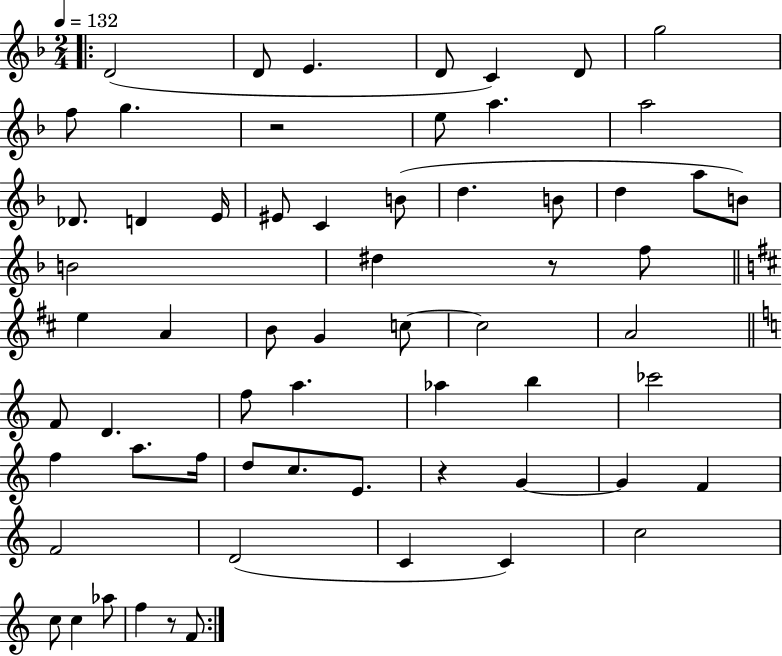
{
  \clef treble
  \numericTimeSignature
  \time 2/4
  \key f \major
  \tempo 4 = 132
  \repeat volta 2 { \bar ".|:" d'2( | d'8 e'4. | d'8 c'4) d'8 | g''2 | \break f''8 g''4. | r2 | e''8 a''4. | a''2 | \break des'8. d'4 e'16 | eis'8 c'4 b'8( | d''4. b'8 | d''4 a''8 b'8) | \break b'2 | dis''4 r8 f''8 | \bar "||" \break \key d \major e''4 a'4 | b'8 g'4 c''8~ | c''2 | a'2 | \break \bar "||" \break \key a \minor f'8 d'4. | f''8 a''4. | aes''4 b''4 | ces'''2 | \break f''4 a''8. f''16 | d''8 c''8. e'8. | r4 g'4~ | g'4 f'4 | \break f'2 | d'2( | c'4 c'4) | c''2 | \break c''8 c''4 aes''8 | f''4 r8 f'8 | }
}